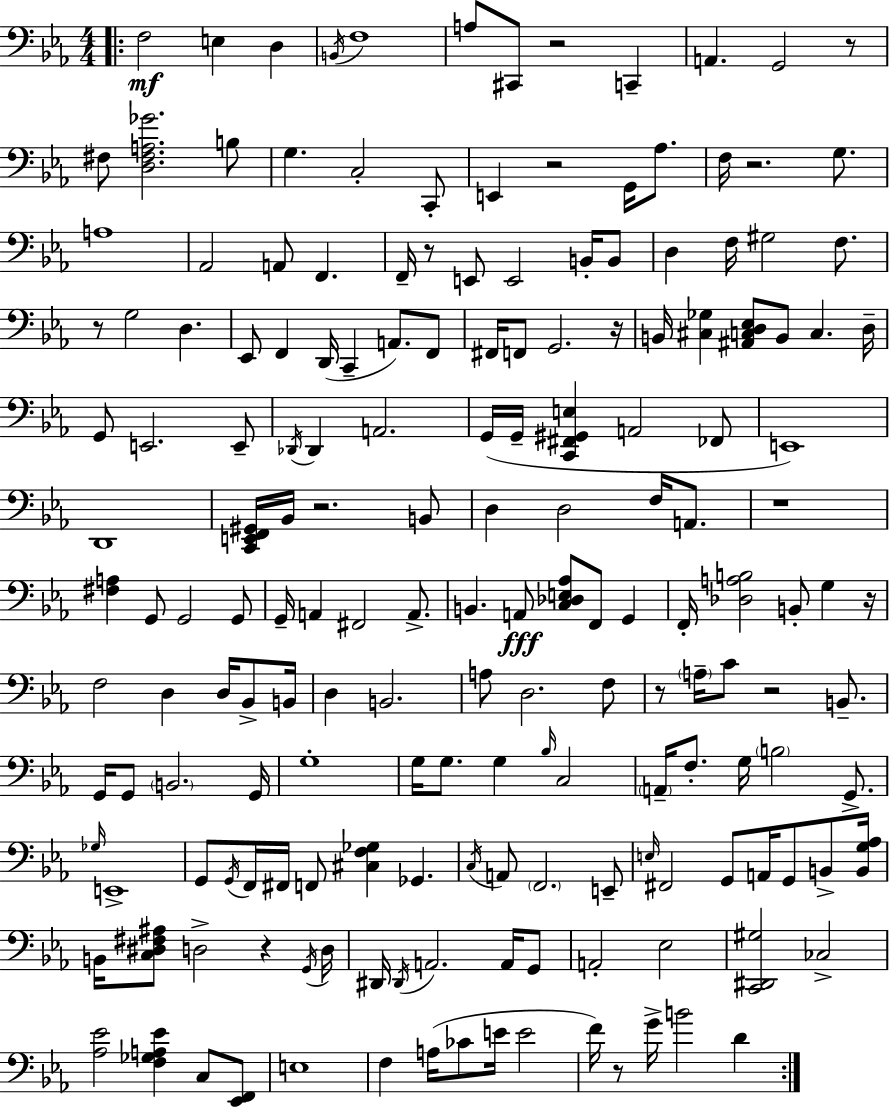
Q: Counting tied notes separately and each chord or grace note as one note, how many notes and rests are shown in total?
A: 178